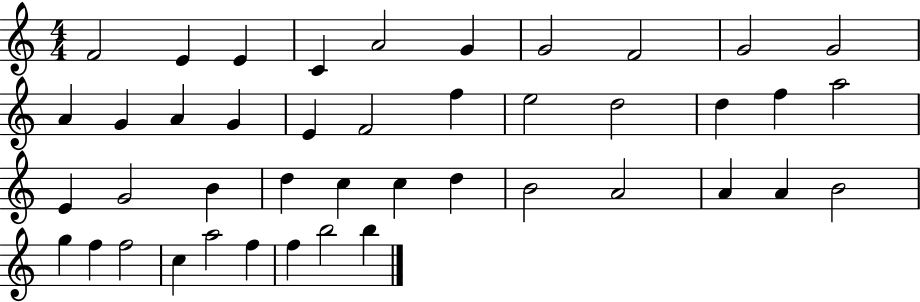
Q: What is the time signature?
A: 4/4